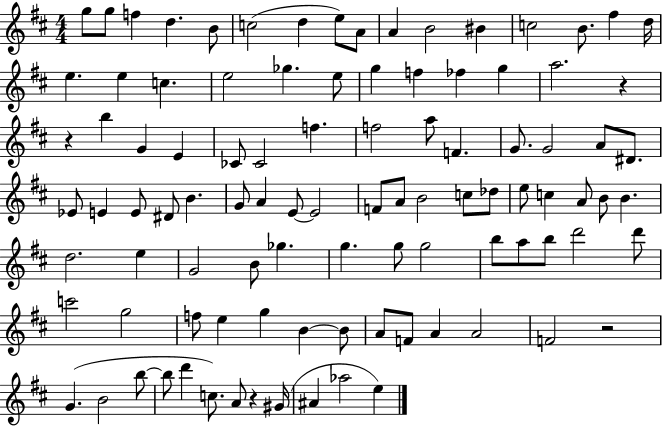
G5/e G5/e F5/q D5/q. B4/e C5/h D5/q E5/e A4/e A4/q B4/h B#4/q C5/h B4/e. F#5/q D5/s E5/q. E5/q C5/q. E5/h Gb5/q. E5/e G5/q F5/q Fb5/q G5/q A5/h. R/q R/q B5/q G4/q E4/q Cb4/e Cb4/h F5/q. F5/h A5/e F4/q. G4/e. G4/h A4/e D#4/e. Eb4/e E4/q E4/e D#4/e B4/q. G4/e A4/q E4/e E4/h F4/e A4/e B4/h C5/e Db5/e E5/e C5/q A4/e B4/e B4/q. D5/h. E5/q G4/h B4/e Gb5/q. G5/q. G5/e G5/h B5/e A5/e B5/e D6/h D6/e C6/h G5/h F5/e E5/q G5/q B4/q B4/e A4/e F4/e A4/q A4/h F4/h R/h G4/q. B4/h B5/e B5/e D6/q C5/e. A4/e R/q G#4/s A#4/q Ab5/h E5/q